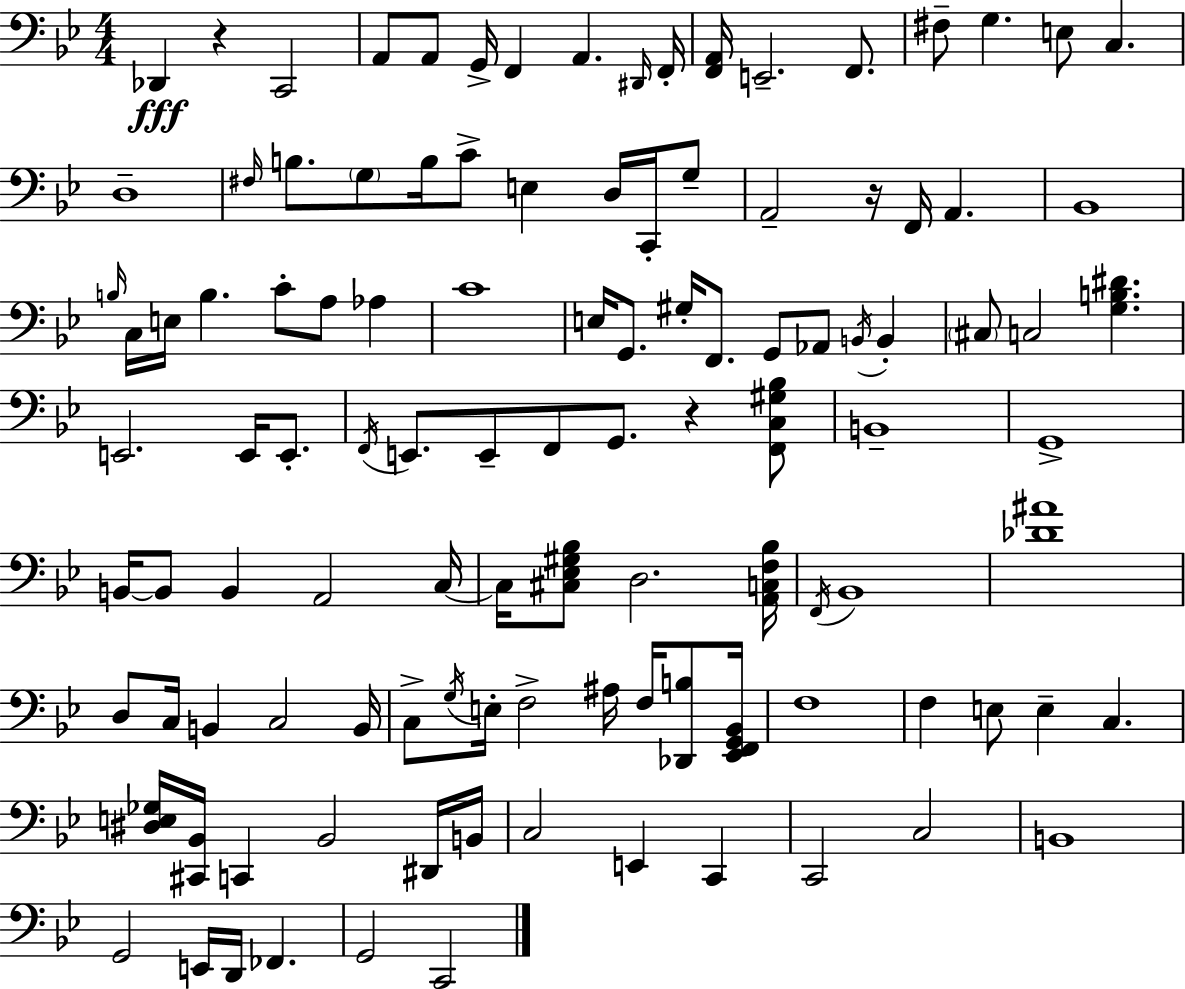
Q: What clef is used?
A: bass